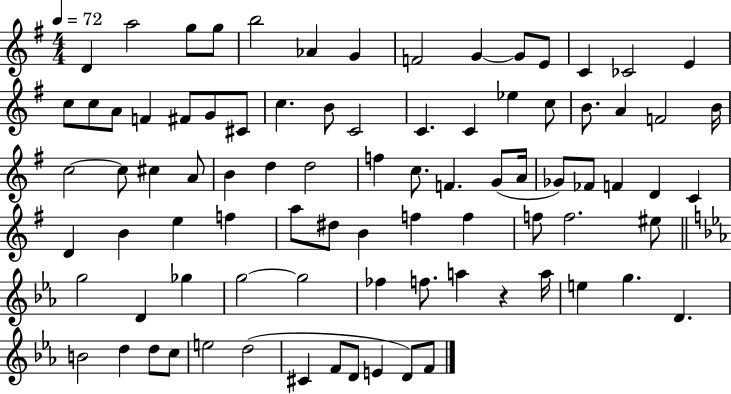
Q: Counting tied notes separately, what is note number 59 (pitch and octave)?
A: F5